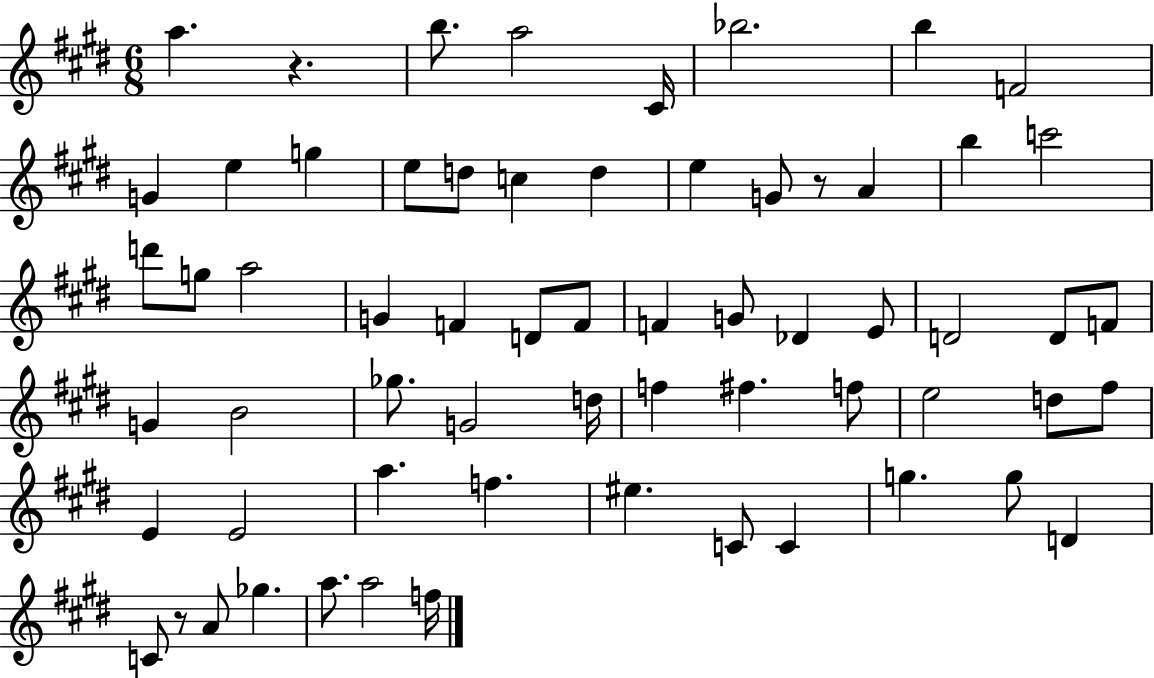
{
  \clef treble
  \numericTimeSignature
  \time 6/8
  \key e \major
  a''4. r4. | b''8. a''2 cis'16 | bes''2. | b''4 f'2 | \break g'4 e''4 g''4 | e''8 d''8 c''4 d''4 | e''4 g'8 r8 a'4 | b''4 c'''2 | \break d'''8 g''8 a''2 | g'4 f'4 d'8 f'8 | f'4 g'8 des'4 e'8 | d'2 d'8 f'8 | \break g'4 b'2 | ges''8. g'2 d''16 | f''4 fis''4. f''8 | e''2 d''8 fis''8 | \break e'4 e'2 | a''4. f''4. | eis''4. c'8 c'4 | g''4. g''8 d'4 | \break c'8 r8 a'8 ges''4. | a''8. a''2 f''16 | \bar "|."
}